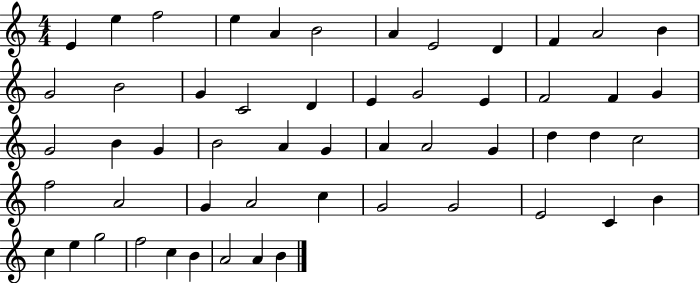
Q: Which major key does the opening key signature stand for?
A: C major